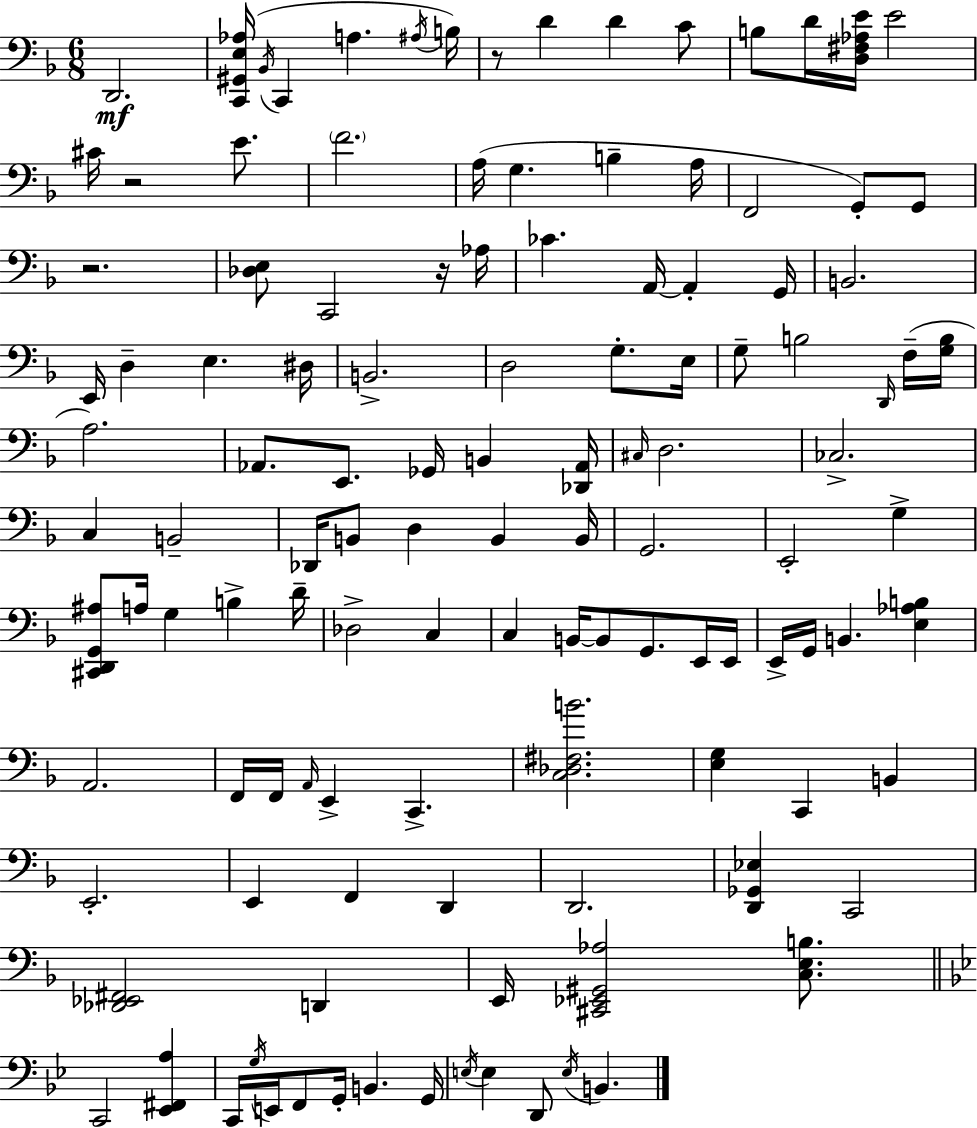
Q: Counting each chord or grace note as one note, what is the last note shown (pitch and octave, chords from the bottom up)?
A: B2